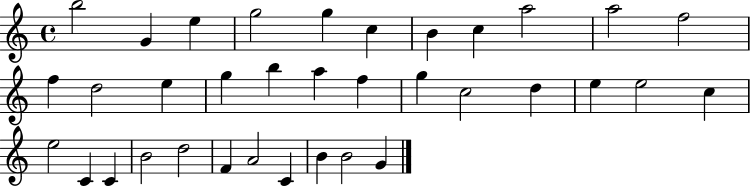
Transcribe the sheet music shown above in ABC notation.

X:1
T:
M:C
L:1/8
K:C
b4 G2 e2 | g4 g2 c2 | B2 c2 a4 | a4 f4 |
f2 d4 e2 | g2 b2 a2 f2 | g2 c4 d2 | e2 e4 c2 |
e4 C2 C2 | B4 d4 | F2 A4 C2 | B2 B4 G2 |]